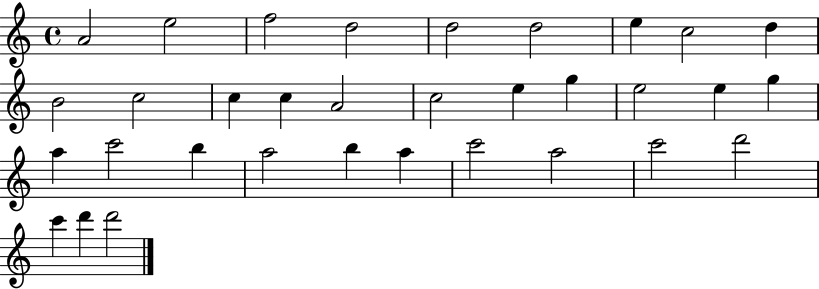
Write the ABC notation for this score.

X:1
T:
M:C
L:1/8
K:C
A4 e4 | f4 d4 | d4 d4 | e2 c4 d2 |
B4 c4 | c2 c2 A4 | c4 e2 g2 | e4 e2 g2 |
a2 c'4 b2 | a4 b2 a2 | c'4 a4 | c'4 d'4 |
c'2 d'2 d'4 |]